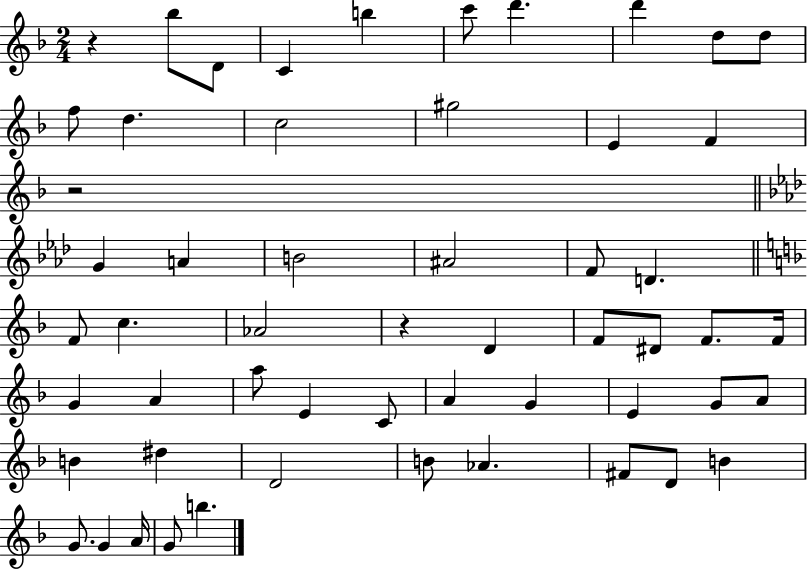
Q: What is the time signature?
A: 2/4